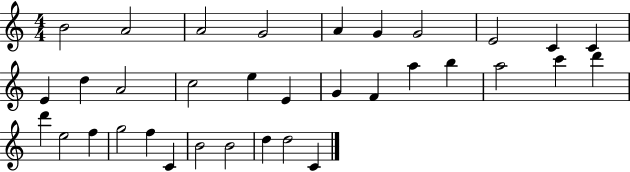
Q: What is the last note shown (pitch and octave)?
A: C4